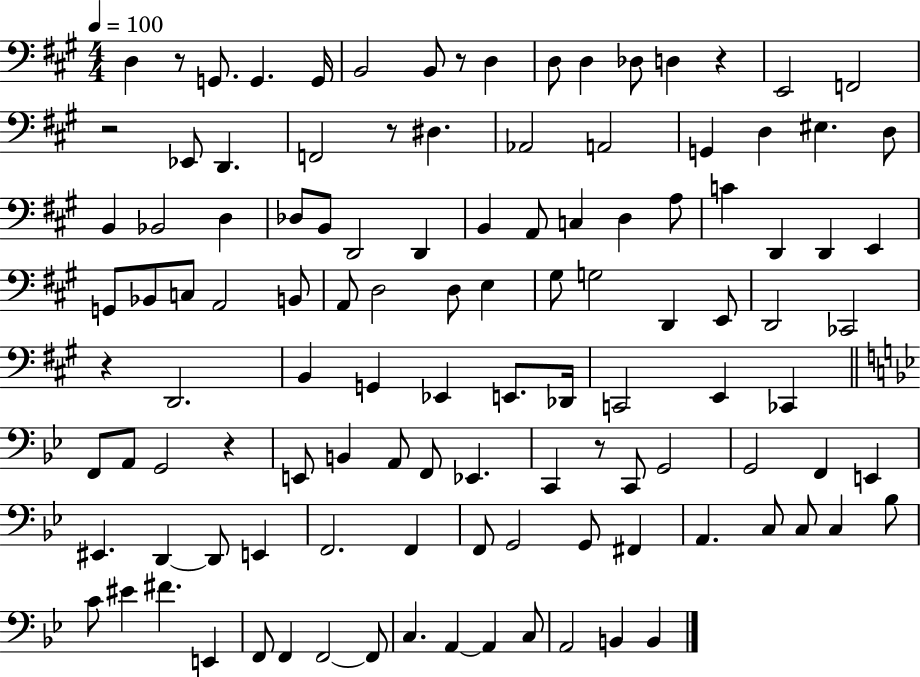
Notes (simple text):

D3/q R/e G2/e. G2/q. G2/s B2/h B2/e R/e D3/q D3/e D3/q Db3/e D3/q R/q E2/h F2/h R/h Eb2/e D2/q. F2/h R/e D#3/q. Ab2/h A2/h G2/q D3/q E#3/q. D3/e B2/q Bb2/h D3/q Db3/e B2/e D2/h D2/q B2/q A2/e C3/q D3/q A3/e C4/q D2/q D2/q E2/q G2/e Bb2/e C3/e A2/h B2/e A2/e D3/h D3/e E3/q G#3/e G3/h D2/q E2/e D2/h Cb2/h R/q D2/h. B2/q G2/q Eb2/q E2/e. Db2/s C2/h E2/q Cb2/q F2/e A2/e G2/h R/q E2/e B2/q A2/e F2/e Eb2/q. C2/q R/e C2/e G2/h G2/h F2/q E2/q E#2/q. D2/q D2/e E2/q F2/h. F2/q F2/e G2/h G2/e F#2/q A2/q. C3/e C3/e C3/q Bb3/e C4/e E#4/q F#4/q. E2/q F2/e F2/q F2/h F2/e C3/q. A2/q A2/q C3/e A2/h B2/q B2/q